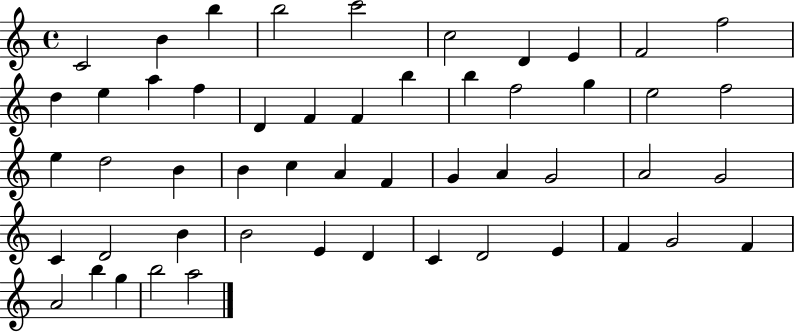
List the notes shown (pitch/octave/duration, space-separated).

C4/h B4/q B5/q B5/h C6/h C5/h D4/q E4/q F4/h F5/h D5/q E5/q A5/q F5/q D4/q F4/q F4/q B5/q B5/q F5/h G5/q E5/h F5/h E5/q D5/h B4/q B4/q C5/q A4/q F4/q G4/q A4/q G4/h A4/h G4/h C4/q D4/h B4/q B4/h E4/q D4/q C4/q D4/h E4/q F4/q G4/h F4/q A4/h B5/q G5/q B5/h A5/h